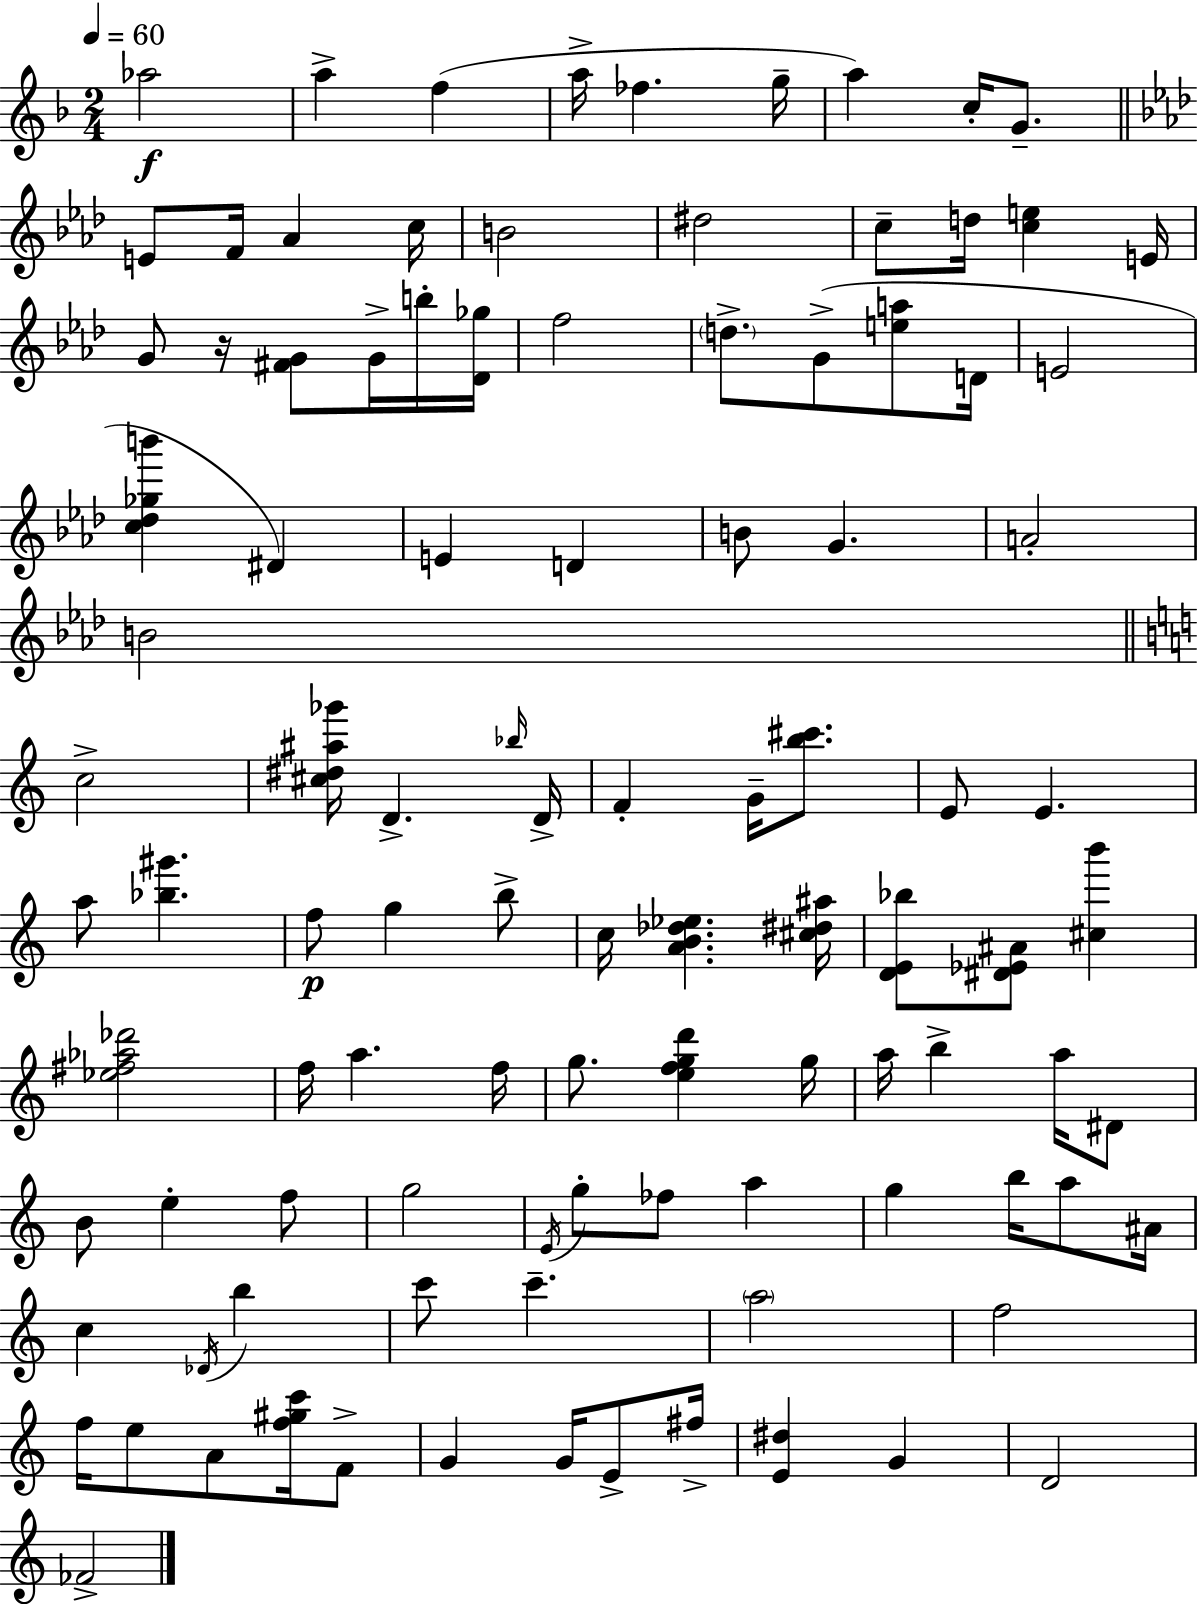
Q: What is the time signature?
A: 2/4